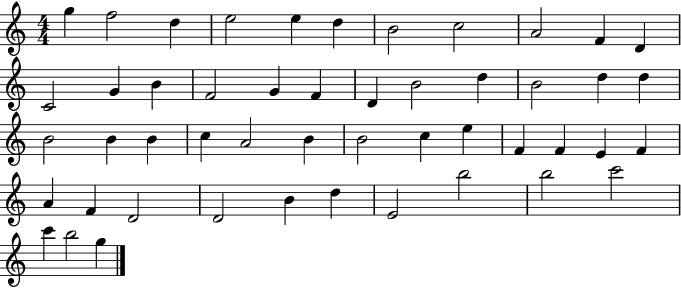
X:1
T:
M:4/4
L:1/8
K:C
g2 f4 d2 | e4 e2 d2 | B4 c4 | A4 F2 D2 |
C4 G2 B2 | F4 G2 F2 | D2 B4 d2 | B4 d2 d2 |
B4 B2 B2 | c2 A4 B2 | B4 c2 e2 | F2 F2 E2 F2 |
A2 F2 D4 | D4 B2 d2 | E4 b4 | b4 c'4 |
c'2 b4 g2 |]